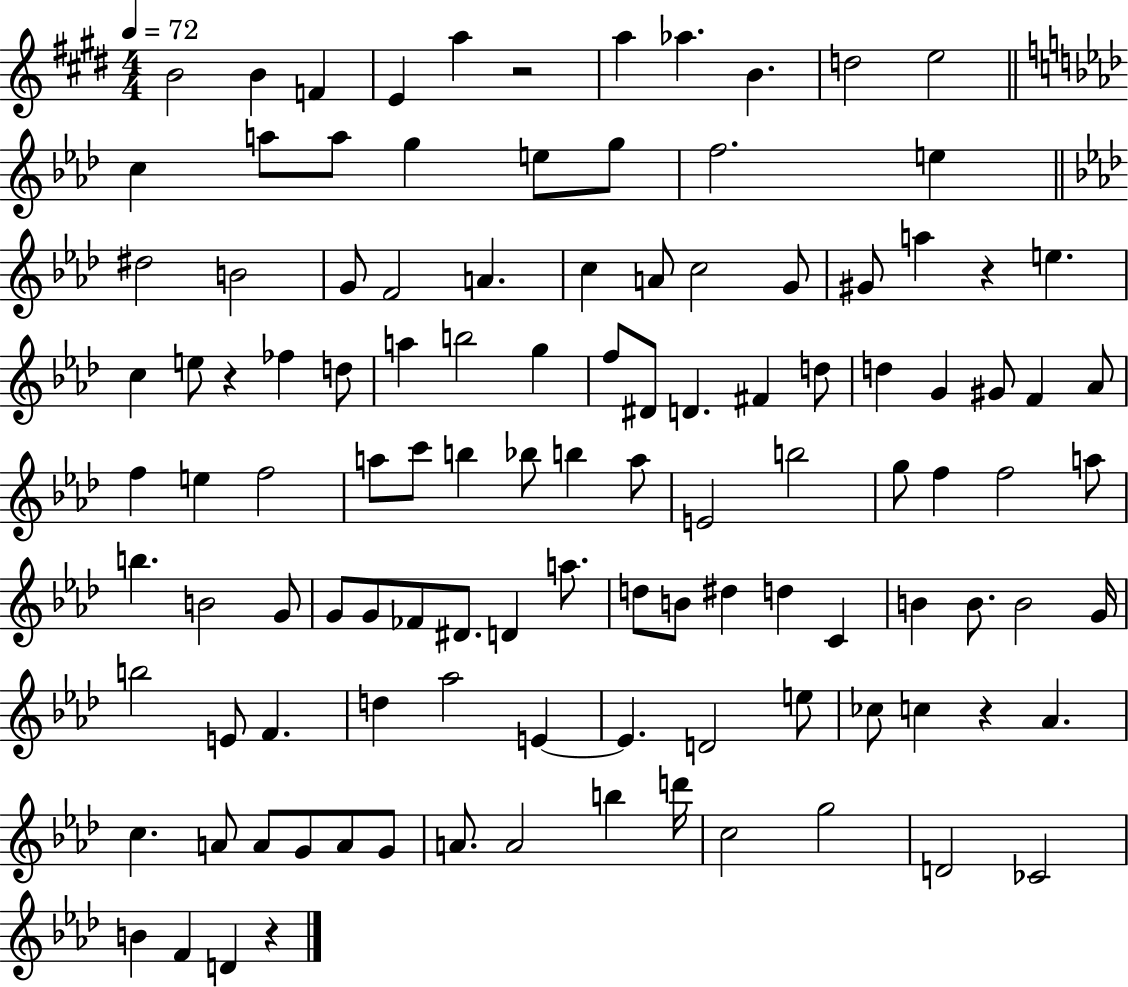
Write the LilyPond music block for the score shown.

{
  \clef treble
  \numericTimeSignature
  \time 4/4
  \key e \major
  \tempo 4 = 72
  b'2 b'4 f'4 | e'4 a''4 r2 | a''4 aes''4. b'4. | d''2 e''2 | \break \bar "||" \break \key aes \major c''4 a''8 a''8 g''4 e''8 g''8 | f''2. e''4 | \bar "||" \break \key aes \major dis''2 b'2 | g'8 f'2 a'4. | c''4 a'8 c''2 g'8 | gis'8 a''4 r4 e''4. | \break c''4 e''8 r4 fes''4 d''8 | a''4 b''2 g''4 | f''8 dis'8 d'4. fis'4 d''8 | d''4 g'4 gis'8 f'4 aes'8 | \break f''4 e''4 f''2 | a''8 c'''8 b''4 bes''8 b''4 a''8 | e'2 b''2 | g''8 f''4 f''2 a''8 | \break b''4. b'2 g'8 | g'8 g'8 fes'8 dis'8. d'4 a''8. | d''8 b'8 dis''4 d''4 c'4 | b'4 b'8. b'2 g'16 | \break b''2 e'8 f'4. | d''4 aes''2 e'4~ | e'4. d'2 e''8 | ces''8 c''4 r4 aes'4. | \break c''4. a'8 a'8 g'8 a'8 g'8 | a'8. a'2 b''4 d'''16 | c''2 g''2 | d'2 ces'2 | \break b'4 f'4 d'4 r4 | \bar "|."
}